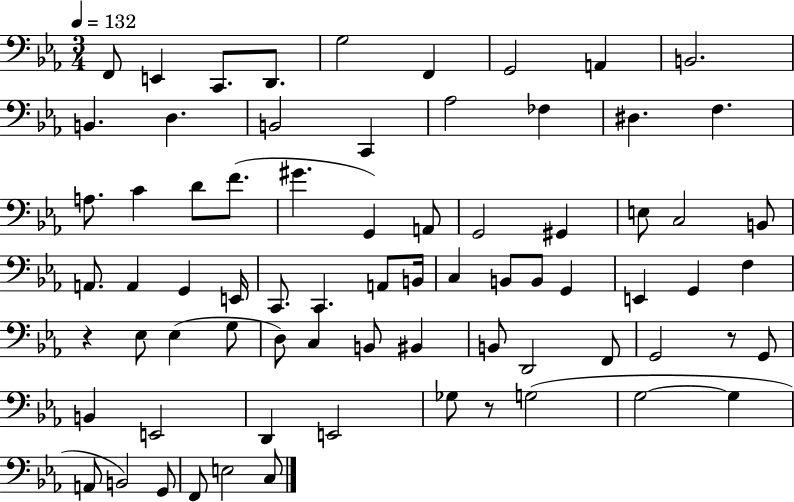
F2/e E2/q C2/e. D2/e. G3/h F2/q G2/h A2/q B2/h. B2/q. D3/q. B2/h C2/q Ab3/h Fb3/q D#3/q. F3/q. A3/e. C4/q D4/e F4/e. G#4/q. G2/q A2/e G2/h G#2/q E3/e C3/h B2/e A2/e. A2/q G2/q E2/s C2/e. C2/q. A2/e B2/s C3/q B2/e B2/e G2/q E2/q G2/q F3/q R/q Eb3/e Eb3/q G3/e D3/e C3/q B2/e B#2/q B2/e D2/h F2/e G2/h R/e G2/e B2/q E2/h D2/q E2/h Gb3/e R/e G3/h G3/h G3/q A2/e B2/h G2/e F2/e E3/h C3/e